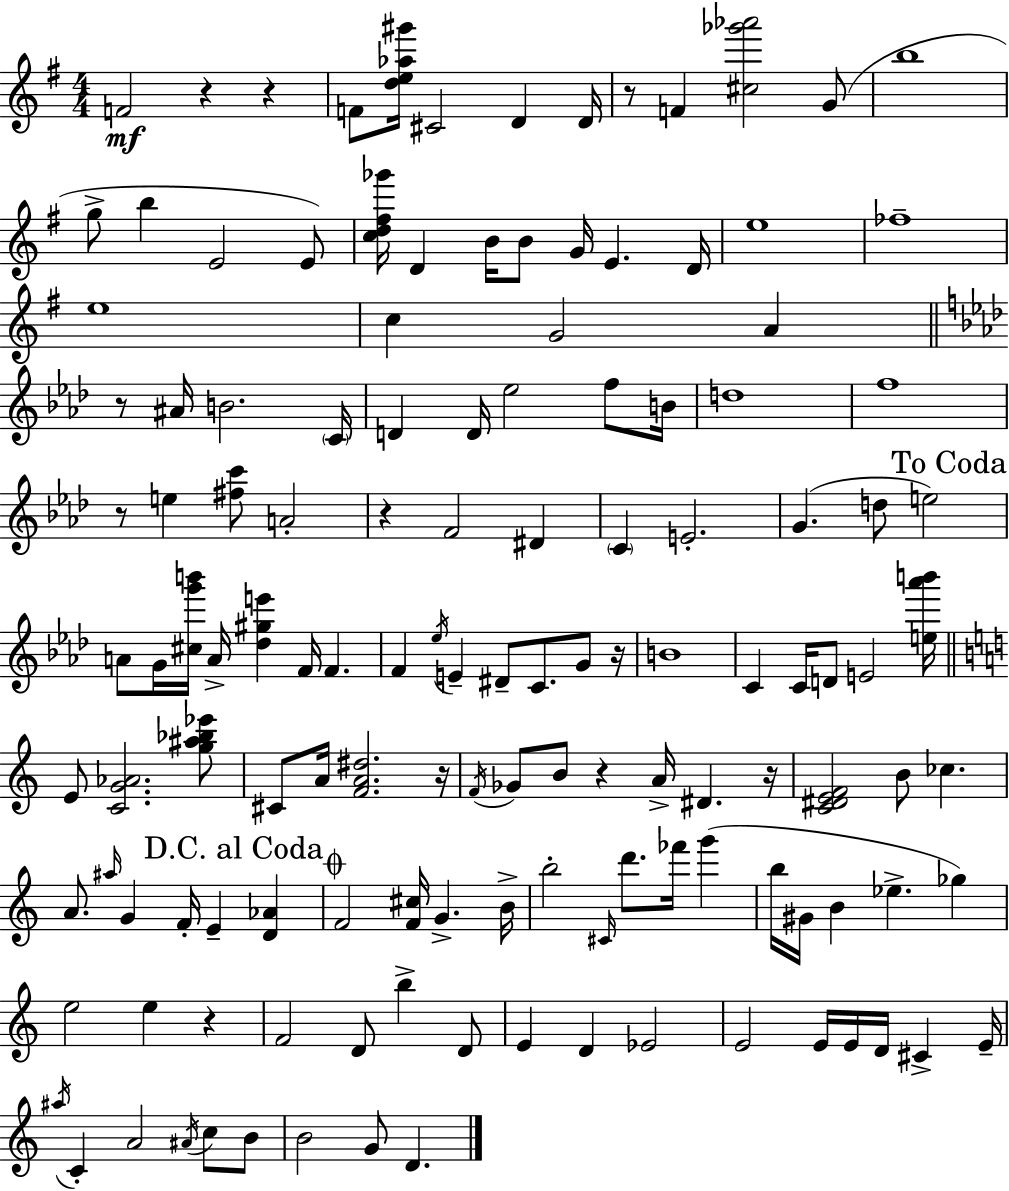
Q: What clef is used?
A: treble